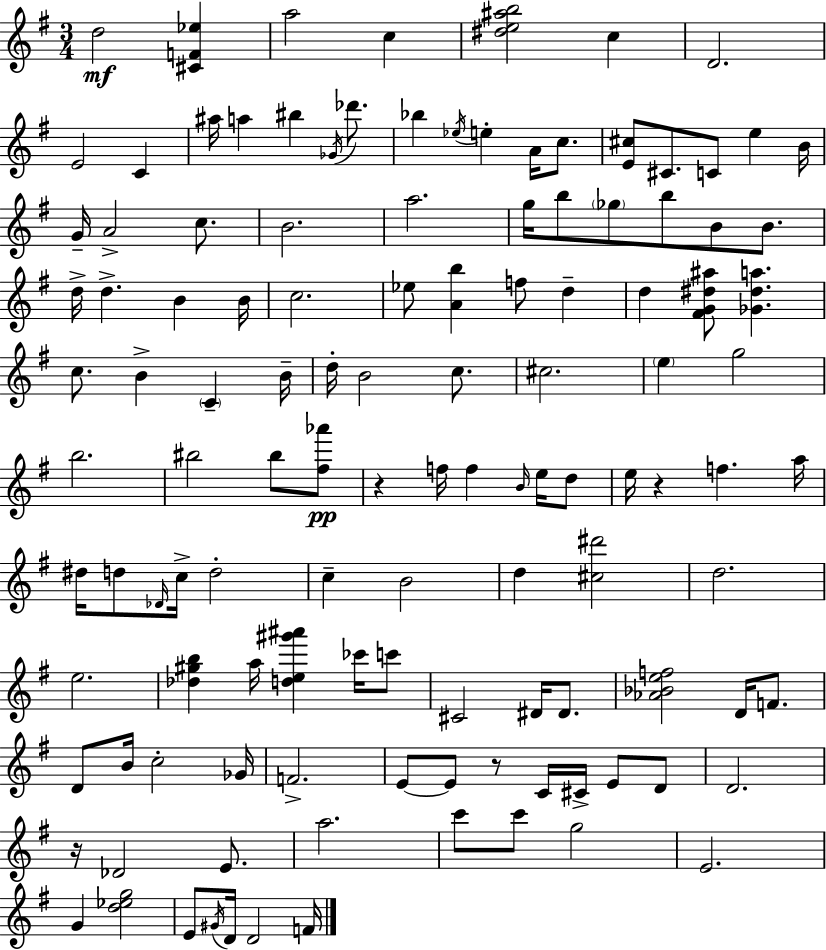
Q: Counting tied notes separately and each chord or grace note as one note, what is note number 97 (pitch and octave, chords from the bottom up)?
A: E4